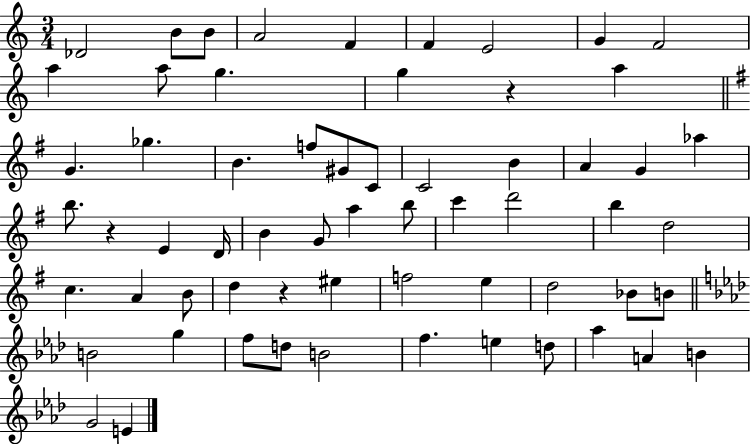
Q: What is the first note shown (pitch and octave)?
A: Db4